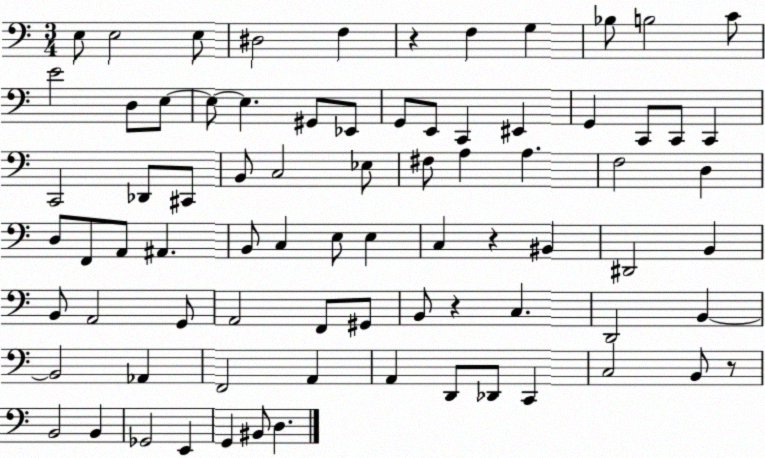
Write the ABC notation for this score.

X:1
T:
M:3/4
L:1/8
K:C clef=bass
E, E,4 E, | ^D,4 F,2 | z2 F,2 G,2 | _B, =B,4 C |
E4 D, E,- | E,- E,3 ^G,, _E,, | G,, E,, C,,2 ^E,,2 | G,,2 C,, C,, C,,2 |
C,,4 _D,, ^C,, | B,, C,4 _E, | ^F, A,2 A,3 | F,4 D,2 |
D, F,, A,, ^A,,3 | B,, C,2 E, E,2 | C,2 z2 ^B,,2 | ^D,,4 B,,2 |
B,, A,,4 G,, | A,,4 F,, ^G,, | B,, z2 C,3 | D,,4 B,,2- |
B,,4 _A,,2 | F,,4 A,,2 | A,,2 D,, _D,, C,,2 | C,4 B,, z |
B,,4 B,,2 | _G,,4 E,,2 | G,,2 ^B,, D,3 |]